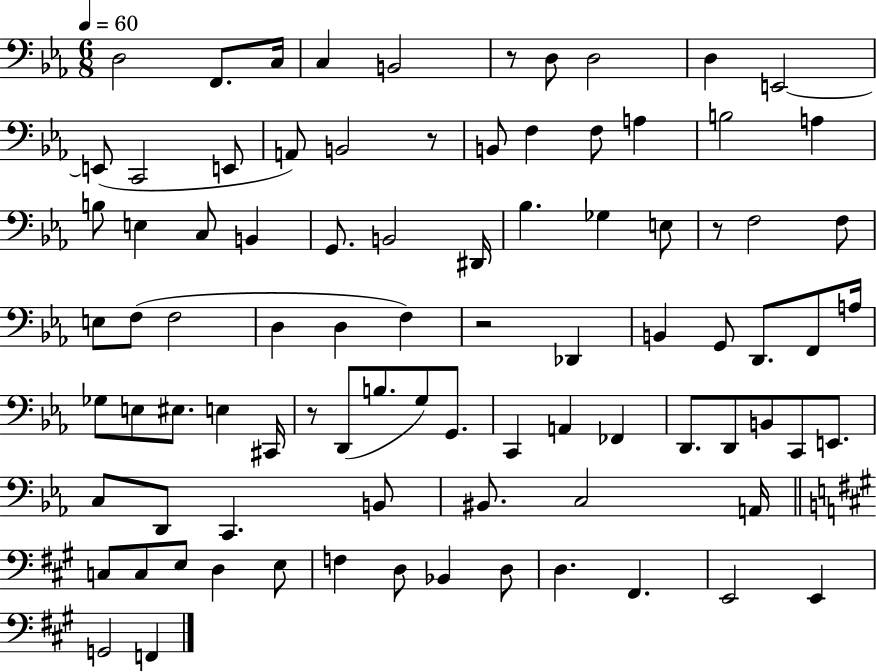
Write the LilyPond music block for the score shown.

{
  \clef bass
  \numericTimeSignature
  \time 6/8
  \key ees \major
  \tempo 4 = 60
  d2 f,8. c16 | c4 b,2 | r8 d8 d2 | d4 e,2~ | \break e,8( c,2 e,8 | a,8) b,2 r8 | b,8 f4 f8 a4 | b2 a4 | \break b8 e4 c8 b,4 | g,8. b,2 dis,16 | bes4. ges4 e8 | r8 f2 f8 | \break e8 f8( f2 | d4 d4 f4) | r2 des,4 | b,4 g,8 d,8. f,8 a16 | \break ges8 e8 eis8. e4 cis,16 | r8 d,8( b8. g8) g,8. | c,4 a,4 fes,4 | d,8. d,8 b,8 c,8 e,8. | \break c8 d,8 c,4. b,8 | bis,8. c2 a,16 | \bar "||" \break \key a \major c8 c8 e8 d4 e8 | f4 d8 bes,4 d8 | d4. fis,4. | e,2 e,4 | \break g,2 f,4 | \bar "|."
}